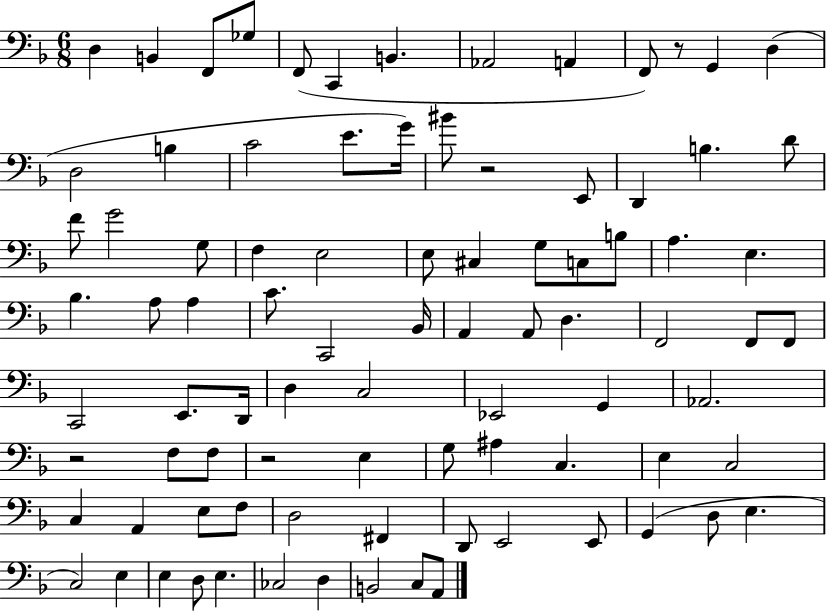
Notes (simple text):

D3/q B2/q F2/e Gb3/e F2/e C2/q B2/q. Ab2/h A2/q F2/e R/e G2/q D3/q D3/h B3/q C4/h E4/e. G4/s B#4/e R/h E2/e D2/q B3/q. D4/e F4/e G4/h G3/e F3/q E3/h E3/e C#3/q G3/e C3/e B3/e A3/q. E3/q. Bb3/q. A3/e A3/q C4/e. C2/h Bb2/s A2/q A2/e D3/q. F2/h F2/e F2/e C2/h E2/e. D2/s D3/q C3/h Eb2/h G2/q Ab2/h. R/h F3/e F3/e R/h E3/q G3/e A#3/q C3/q. E3/q C3/h C3/q A2/q E3/e F3/e D3/h F#2/q D2/e E2/h E2/e G2/q D3/e E3/q. C3/h E3/q E3/q D3/e E3/q. Cb3/h D3/q B2/h C3/e A2/e